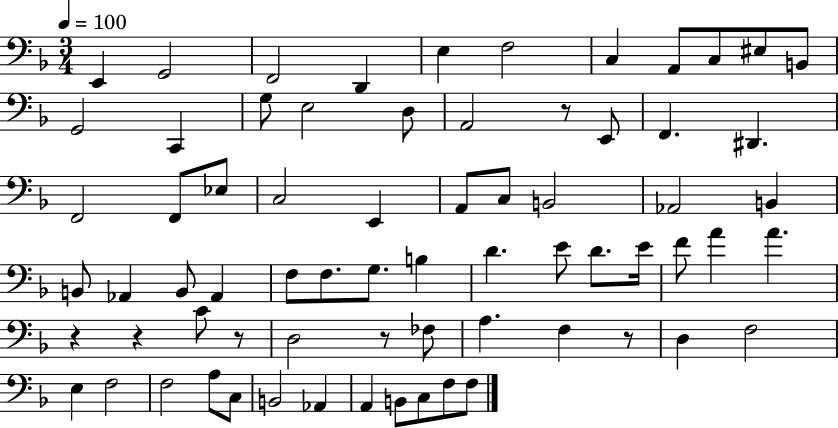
X:1
T:
M:3/4
L:1/8
Q:1/4=100
K:F clef=bass
E,,2 G,,4 | F,,4 D,,2 | E,2 F,4 | C,2 A,, C, ^E, =B,, |
G,,4 C,,2 | G, E,4 D, | A,,4 z E,, | F,,3 ^D,,3 |
F,,4 F,, _E, | C,4 E,,2 | A,, C, =B,,4 | _A,,4 =B,,2 |
=B,, _A,,2 =B,, _A,,2 | F, F,3/2 G,3/2 =B,2 | D3 E D3/2 E/2 | F A2 A3 |
z2 z2 C z | D,4 z _F, | A,3 F,2 z | D,2 F,4 |
E,2 F,4 | F,4 A, C, | =B,,4 _A,,2 | A,,2 =B,, C, F, F, |]